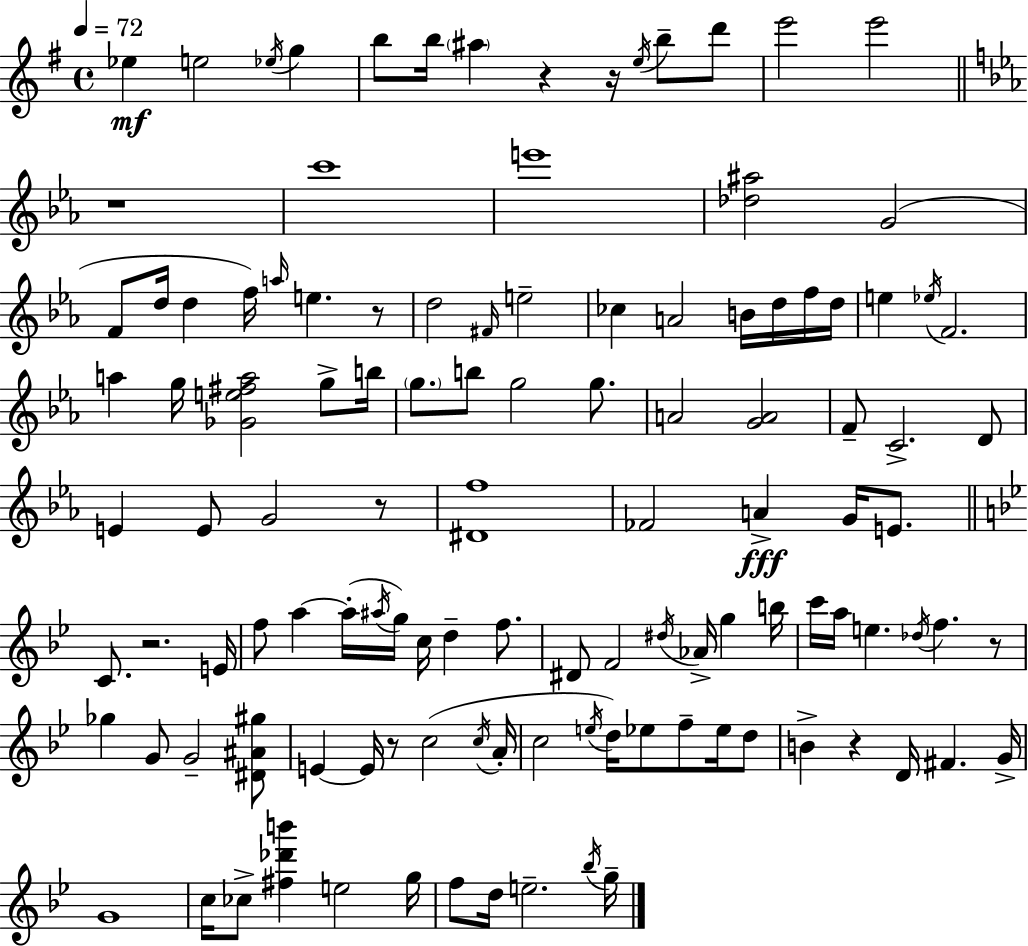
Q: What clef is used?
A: treble